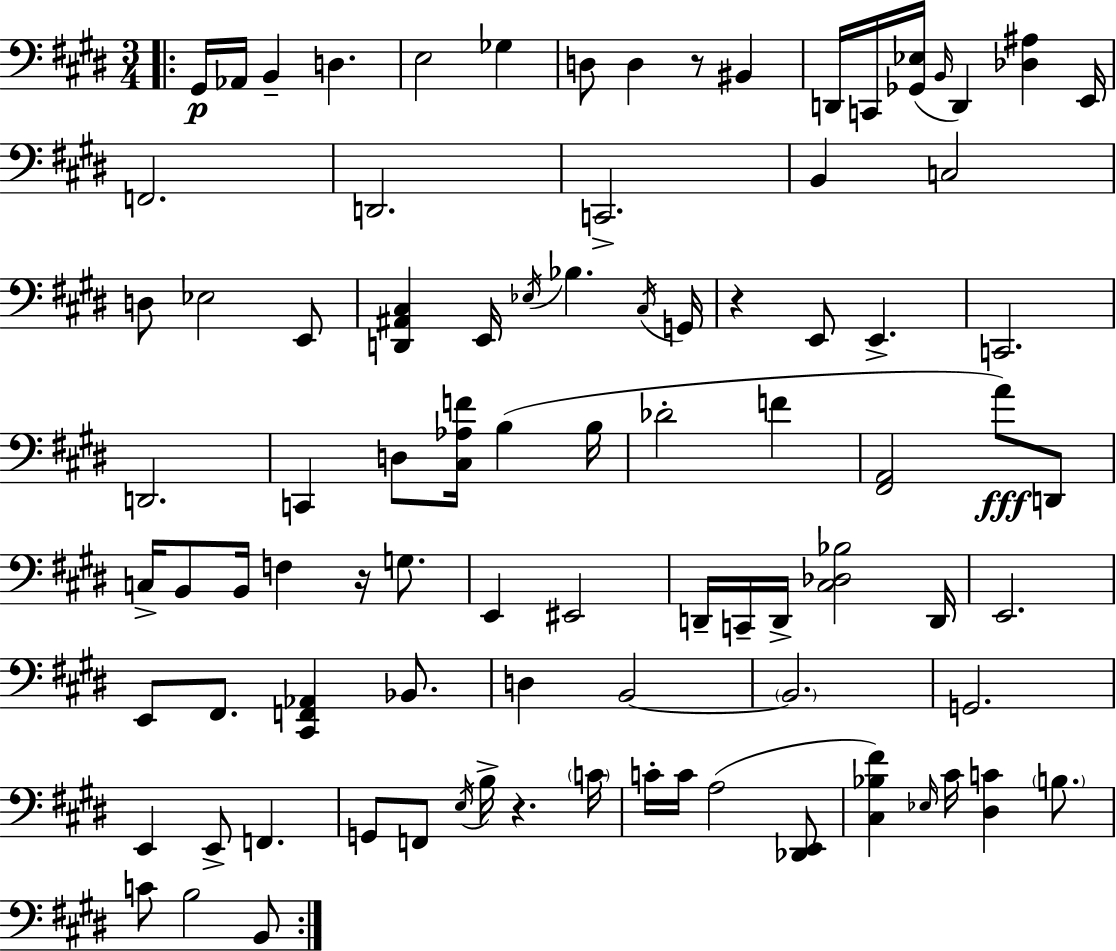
{
  \clef bass
  \numericTimeSignature
  \time 3/4
  \key e \major
  \repeat volta 2 { \bar ".|:" gis,16\p aes,16 b,4-- d4. | e2 ges4 | d8 d4 r8 bis,4 | d,16 c,16 <ges, ees>16( \grace { b,16 } d,4) <des ais>4 e,16 | \break f,2. | d,2. | c,2.-> | b,4 c2 | \break d8 ees2 e,8 | <d, ais, cis>4 e,16 \acciaccatura { ees16 } bes4. \acciaccatura { cis16 } g,16 | r4 e,8 e,4.-> | c,2. | \break d,2. | c,4 d8 <cis aes f'>16 b4( b16 | des'2-. f'4 | <fis, a,>2 a'8\fff) d,8 | \break c16-> b,8 b,16 f4 r16 g8. | e,4 eis,2 | d,16-- c,16-- d,16-> <cis des bes>2 d,16 | e,2. | \break e,8 fis,8. <cis, f, aes,>4 bes,8. | d4 b,2~ | \parenthesize b,2. | g,2. | \break e,4 e,8-> f,4. | g,8 f,8 \acciaccatura { e16 } b16-> r4. \parenthesize c'16 | c'16-. c'16 a2( <des, e,>8 | <cis bes fis'>4) \grace { ees16 } cis'16 <dis c'>4 \parenthesize b8. | \break c'8 b2 b,8 | }
}